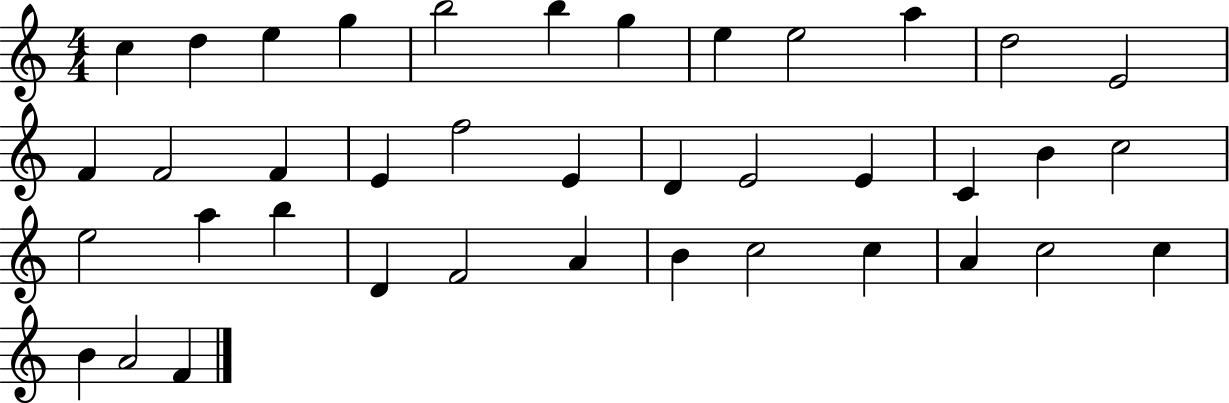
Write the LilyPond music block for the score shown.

{
  \clef treble
  \numericTimeSignature
  \time 4/4
  \key c \major
  c''4 d''4 e''4 g''4 | b''2 b''4 g''4 | e''4 e''2 a''4 | d''2 e'2 | \break f'4 f'2 f'4 | e'4 f''2 e'4 | d'4 e'2 e'4 | c'4 b'4 c''2 | \break e''2 a''4 b''4 | d'4 f'2 a'4 | b'4 c''2 c''4 | a'4 c''2 c''4 | \break b'4 a'2 f'4 | \bar "|."
}